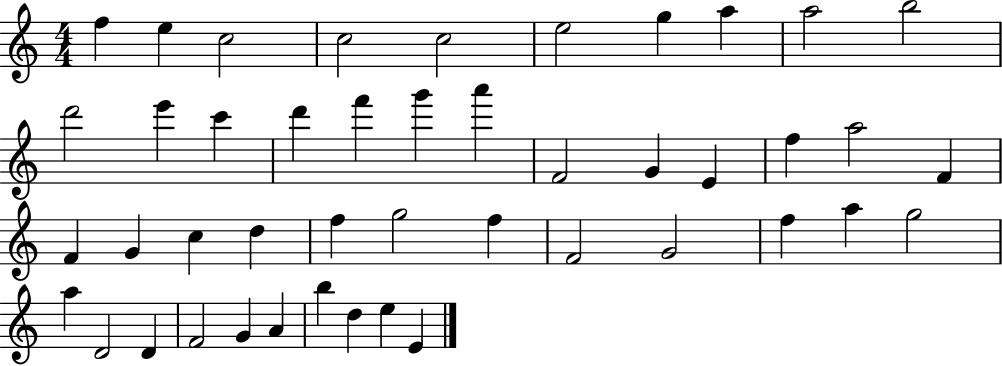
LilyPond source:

{
  \clef treble
  \numericTimeSignature
  \time 4/4
  \key c \major
  f''4 e''4 c''2 | c''2 c''2 | e''2 g''4 a''4 | a''2 b''2 | \break d'''2 e'''4 c'''4 | d'''4 f'''4 g'''4 a'''4 | f'2 g'4 e'4 | f''4 a''2 f'4 | \break f'4 g'4 c''4 d''4 | f''4 g''2 f''4 | f'2 g'2 | f''4 a''4 g''2 | \break a''4 d'2 d'4 | f'2 g'4 a'4 | b''4 d''4 e''4 e'4 | \bar "|."
}